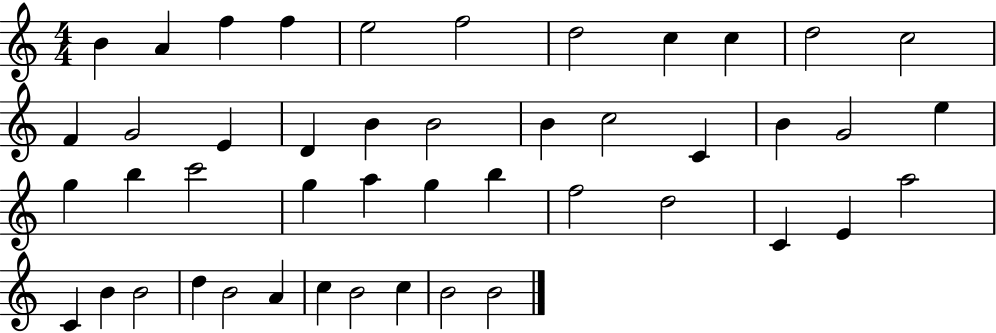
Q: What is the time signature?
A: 4/4